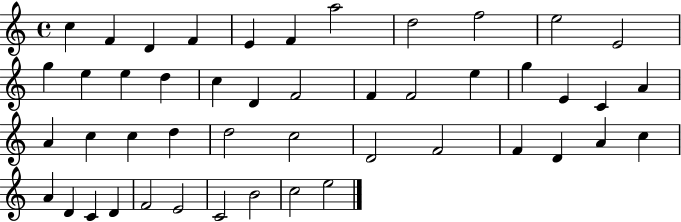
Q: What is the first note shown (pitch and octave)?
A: C5